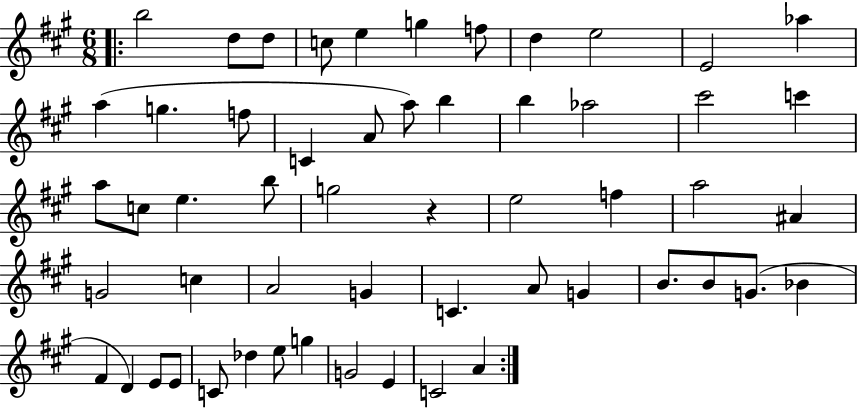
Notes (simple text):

B5/h D5/e D5/e C5/e E5/q G5/q F5/e D5/q E5/h E4/h Ab5/q A5/q G5/q. F5/e C4/q A4/e A5/e B5/q B5/q Ab5/h C#6/h C6/q A5/e C5/e E5/q. B5/e G5/h R/q E5/h F5/q A5/h A#4/q G4/h C5/q A4/h G4/q C4/q. A4/e G4/q B4/e. B4/e G4/e. Bb4/q F#4/q D4/q E4/e E4/e C4/e Db5/q E5/e G5/q G4/h E4/q C4/h A4/q